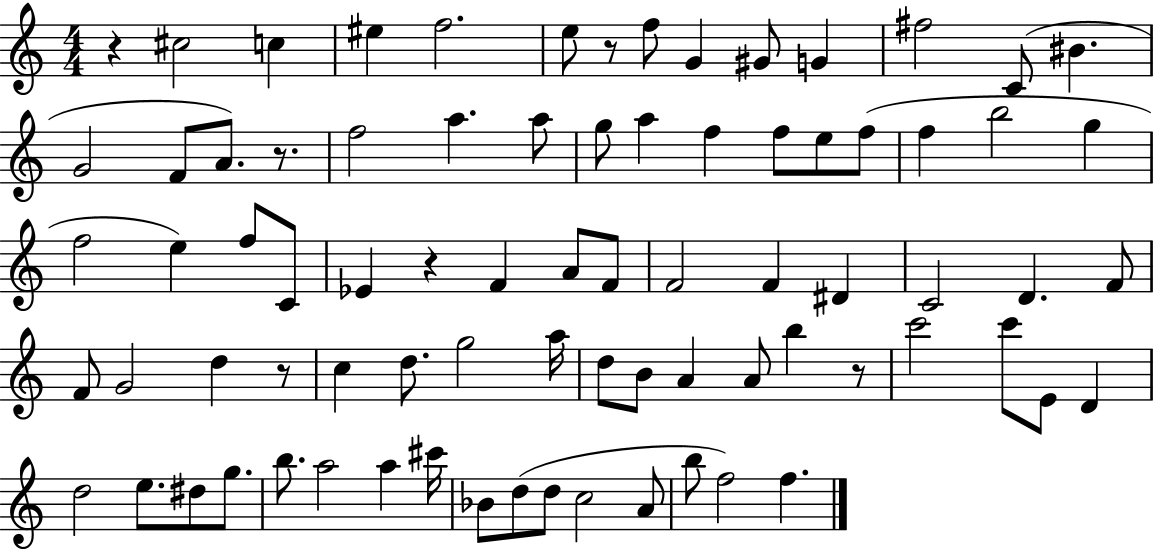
R/q C#5/h C5/q E#5/q F5/h. E5/e R/e F5/e G4/q G#4/e G4/q F#5/h C4/e B#4/q. G4/h F4/e A4/e. R/e. F5/h A5/q. A5/e G5/e A5/q F5/q F5/e E5/e F5/e F5/q B5/h G5/q F5/h E5/q F5/e C4/e Eb4/q R/q F4/q A4/e F4/e F4/h F4/q D#4/q C4/h D4/q. F4/e F4/e G4/h D5/q R/e C5/q D5/e. G5/h A5/s D5/e B4/e A4/q A4/e B5/q R/e C6/h C6/e E4/e D4/q D5/h E5/e. D#5/e G5/e. B5/e. A5/h A5/q C#6/s Bb4/e D5/e D5/e C5/h A4/e B5/e F5/h F5/q.